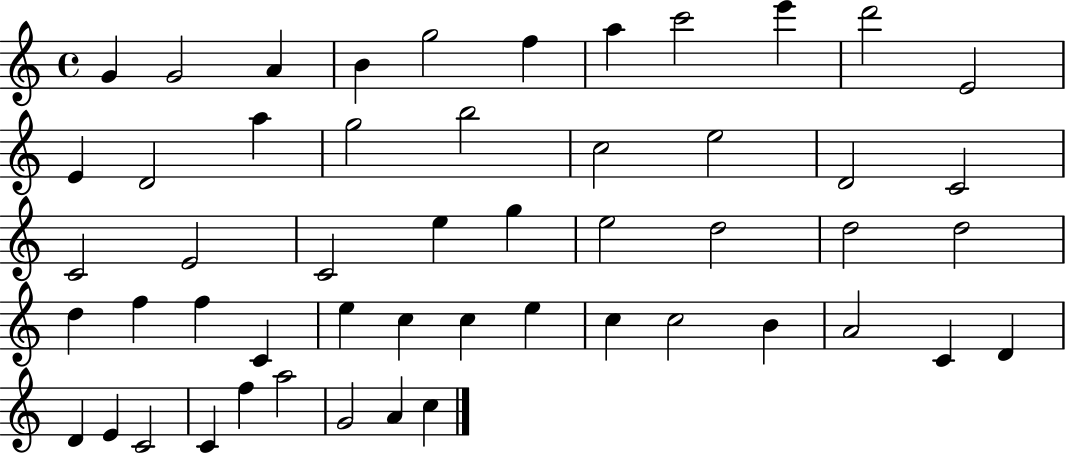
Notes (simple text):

G4/q G4/h A4/q B4/q G5/h F5/q A5/q C6/h E6/q D6/h E4/h E4/q D4/h A5/q G5/h B5/h C5/h E5/h D4/h C4/h C4/h E4/h C4/h E5/q G5/q E5/h D5/h D5/h D5/h D5/q F5/q F5/q C4/q E5/q C5/q C5/q E5/q C5/q C5/h B4/q A4/h C4/q D4/q D4/q E4/q C4/h C4/q F5/q A5/h G4/h A4/q C5/q